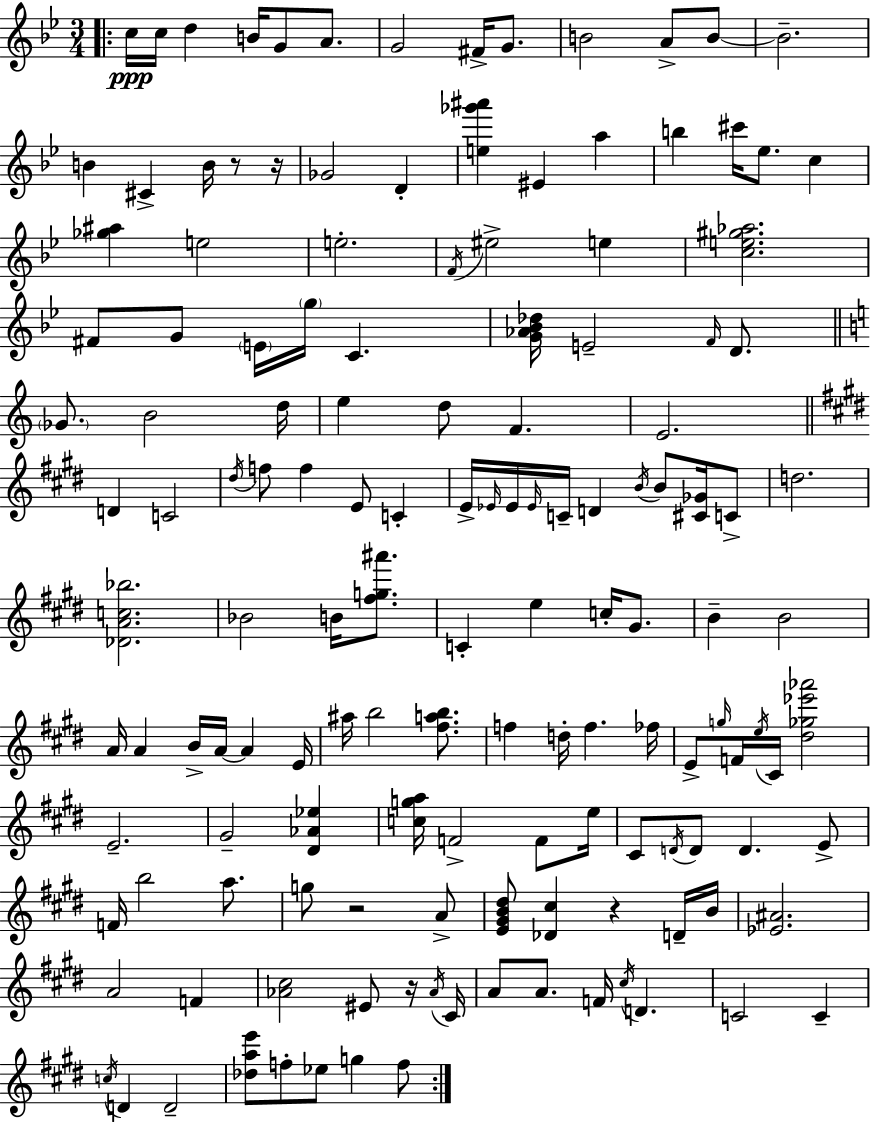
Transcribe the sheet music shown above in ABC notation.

X:1
T:
M:3/4
L:1/8
K:Gm
|: !ppp!c/2 c/2 d2 =B/2 G A3/2 | G4 !accent!^F/2 G3/2 | =B4 !accent!A =B- | !tenuto!=B6 |
=B2 !accent!^C2 =B/2 z z/2 | _G4 .D2 | [=e_g'^a']2 ^E2 =a2 | =b2 ^c'/2 e3/2 =c2 |
[_g^a]2 =e4 | .=e6 | {/F/2} !accent!^e4 =e2 | [c=e^g_a]6 |
^F G =E/2 g/2 C3 | [G_AB_d]/2 !tenuto!=E4 {F/2} =D3/2 ||
K:C
_G3/2 B4 d/2 | e2 d F3 | E6 ||
K:E
=D2 =C4 | {/d/2} =f =f2 E .=C2 | !accent!E/2 {_E/2} _E/2 {_E/2} !tenuto!=C/2 =D2 {/B/2} B [^C_G]/2 !accent!=C | =d6 |
[_DA=c_b]6 | _B4 =B/2 [f=g^a']3/2 | .=C2 e2 .=c/2 G3/2 | !tenuto!B2 B4 |
A/2 A2 !accent!B/2 A/2- A2 E/2 | ^a/2 b4 [f=ab]3/2 | =f2 .=d/2 =f3 _f/2 | !accent!E {=g/2} =F/2 {/e/2} C/2 [d_g_e'_a']4 |
!tenuto!E6 | !tenuto!G4 [D_A_e]2 | [=c=ga]/2 !accent!=F4 =F e/2 | C {/=D/2} =D =D3 !accent!E |
=F/2 b4 a3/2 | =g z4 !accent!A | [EGBd] [_Dc]2 z2 !tenuto!=D/2 B/2 | [_E^A]6 |
A4 =F2 | [_Ac]4 ^E z/2 {/_A/2} C/2 | A A3/2 =F/2 {/c/2} =D3 | =C4 !tenuto!=C2 |
{/=c/2} =D2 !tenuto!=D4 | [_dae'] .=f _e =g2 =f :|